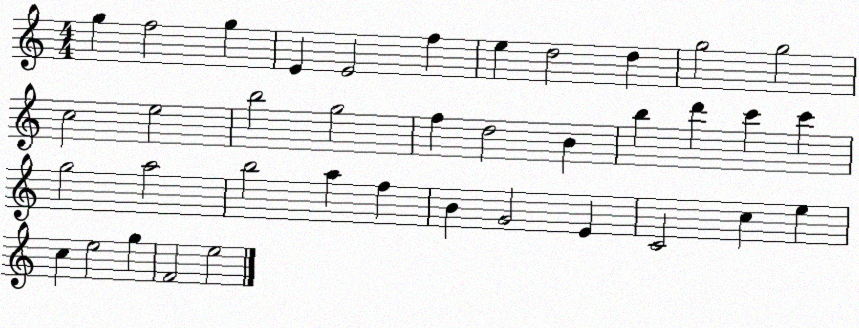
X:1
T:
M:4/4
L:1/8
K:C
g2 f4 g2 | E2 E4 f2 | e2 d4 d2 | g4 g4 |
c4 e4 | b4 g4 | f2 d4 B2 | b2 d'2 c'2 c'2 |
g4 a4 | b4 a2 f2 | B2 G4 E2 | C4 c2 e2 |
c2 e4 g2 | F4 e4 |]